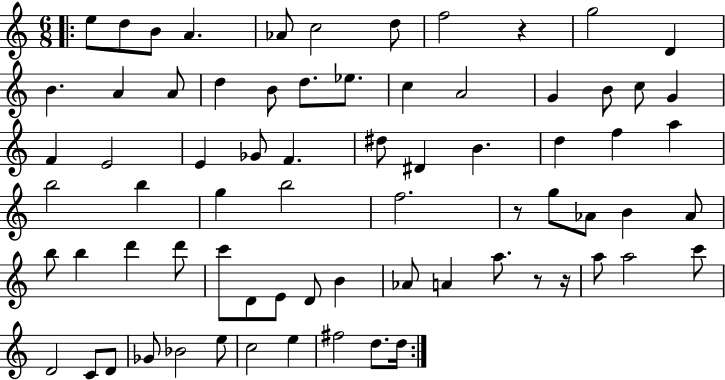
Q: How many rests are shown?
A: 4